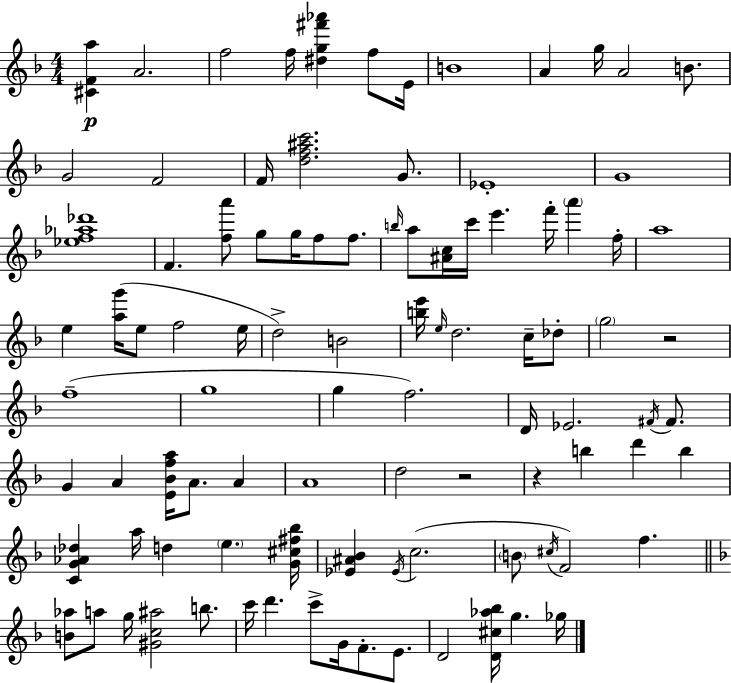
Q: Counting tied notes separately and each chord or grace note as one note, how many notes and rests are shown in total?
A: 96